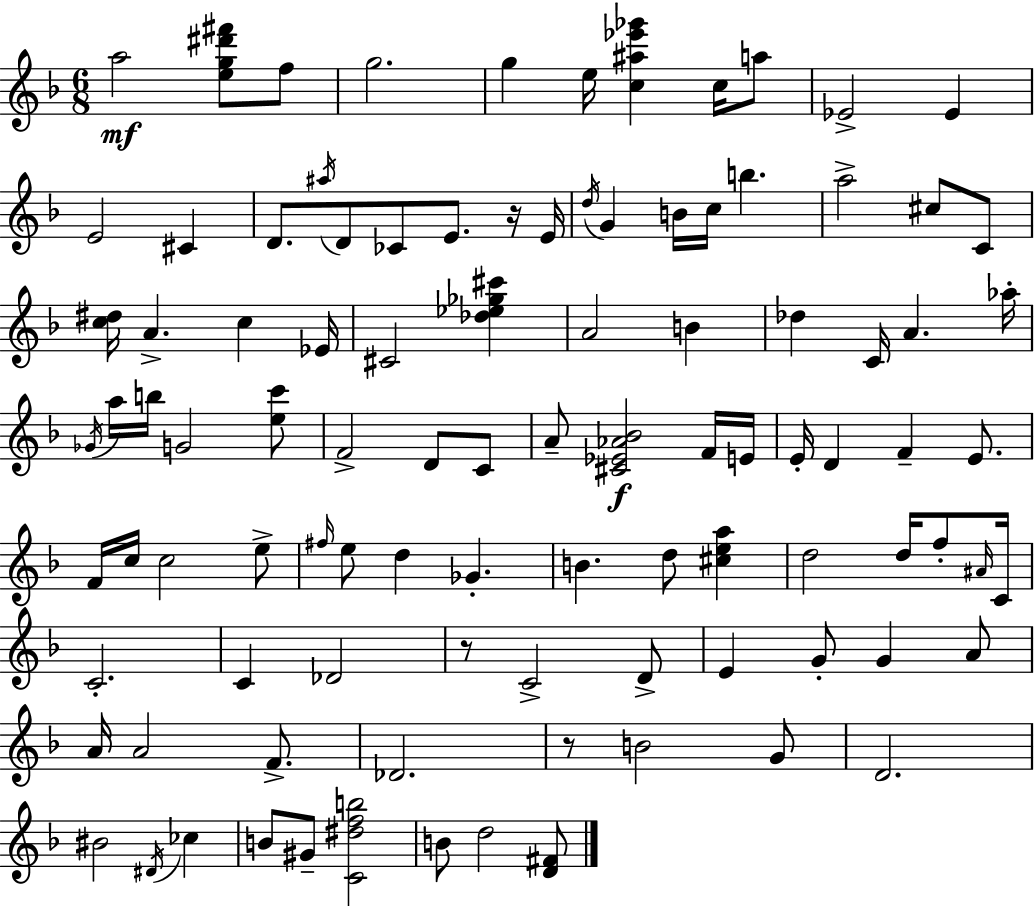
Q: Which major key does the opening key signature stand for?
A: F major